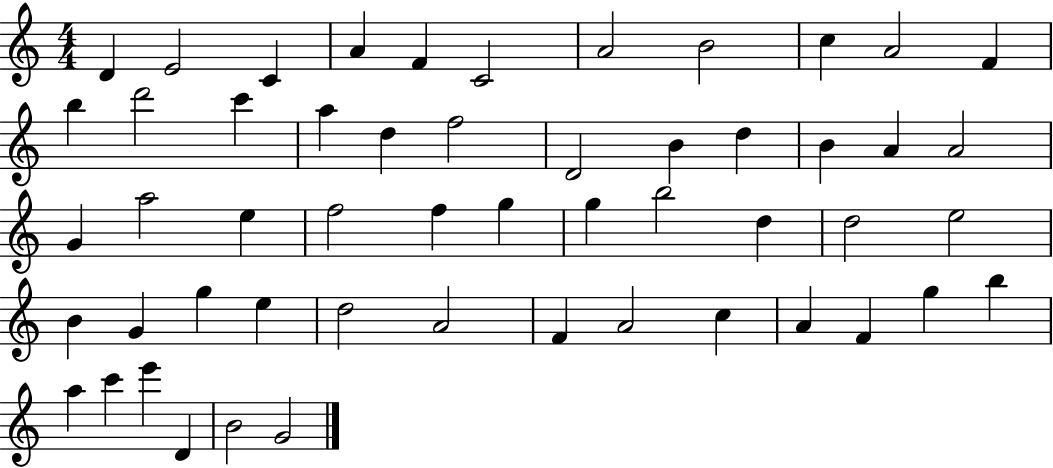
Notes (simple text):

D4/q E4/h C4/q A4/q F4/q C4/h A4/h B4/h C5/q A4/h F4/q B5/q D6/h C6/q A5/q D5/q F5/h D4/h B4/q D5/q B4/q A4/q A4/h G4/q A5/h E5/q F5/h F5/q G5/q G5/q B5/h D5/q D5/h E5/h B4/q G4/q G5/q E5/q D5/h A4/h F4/q A4/h C5/q A4/q F4/q G5/q B5/q A5/q C6/q E6/q D4/q B4/h G4/h